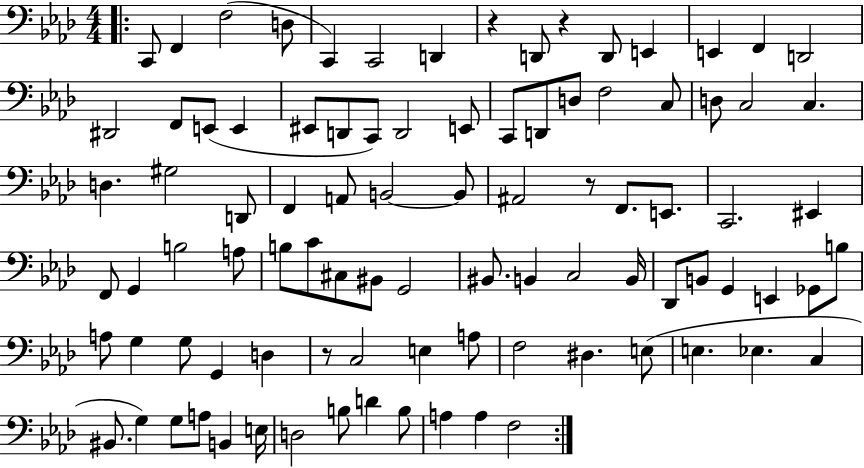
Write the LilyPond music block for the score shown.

{
  \clef bass
  \numericTimeSignature
  \time 4/4
  \key aes \major
  \repeat volta 2 { \bar ".|:" c,8 f,4 f2( d8 | c,4) c,2 d,4 | r4 d,8 r4 d,8 e,4 | e,4 f,4 d,2 | \break dis,2 f,8 e,8( e,4 | eis,8 d,8 c,8) d,2 e,8 | c,8 d,8 d8 f2 c8 | d8 c2 c4. | \break d4. gis2 d,8 | f,4 a,8 b,2~ b,8 | ais,2 r8 f,8. e,8. | c,2. eis,4 | \break f,8 g,4 b2 a8 | b8 c'8 cis8 bis,8 g,2 | bis,8. b,4 c2 b,16 | des,8 b,8 g,4 e,4 ges,8 b8 | \break a8 g4 g8 g,4 d4 | r8 c2 e4 a8 | f2 dis4. e8( | e4. ees4. c4 | \break bis,8. g4) g8 a8 b,4 e16 | d2 b8 d'4 b8 | a4 a4 f2 | }
}